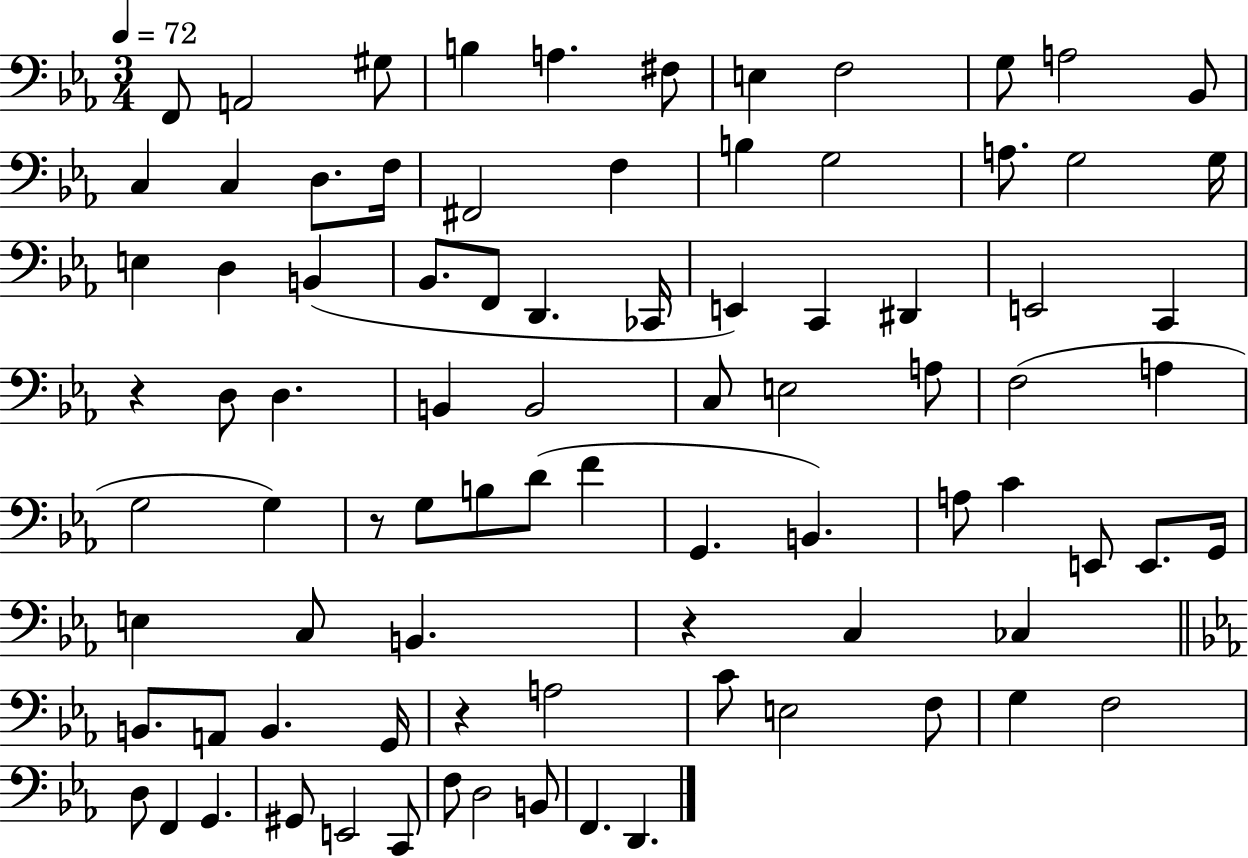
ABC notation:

X:1
T:
M:3/4
L:1/8
Q:1/4=72
K:Eb clef=bass
F,, =A,,4 ^G, | =B,2 =A,3 ^F, | =E,2 F,4 | G, =A,4 B,, |
C,2 C,2 D,3/2 F,/2 | ^F,,4 =F,2 | =B,2 G,4 | =A,3/2 G,4 G,/2 |
=E,2 D,2 (=B,,2 | B,,3/2 F,, D,,3 _C,,/2 | =E,,2) C,,2 ^D,,2 | =E,,4 C,,2 |
z2 D, D,3 | =B,,2 =B,,4 | C, =E,4 =A, | (F,4 =A,2 |
G,4 G,2) | z G, =B, (D F2 | G,,3 =B,,3) | =A, C2 =E,, =E,,3/2 G,,/2 |
=E,2 C, =B,,3 | z2 C,2 _C,2 ||
K:Cm clef=bass
=B,,3/2 =A,, =B,,3 G,,/2 | z2 =A,4 | C =E,4 F, | G,2 F,4 |
D, F,,2 G,,3 | ^G,, =E,,4 C,, | F, D,4 =B,, | F,,3 D,,3 |]